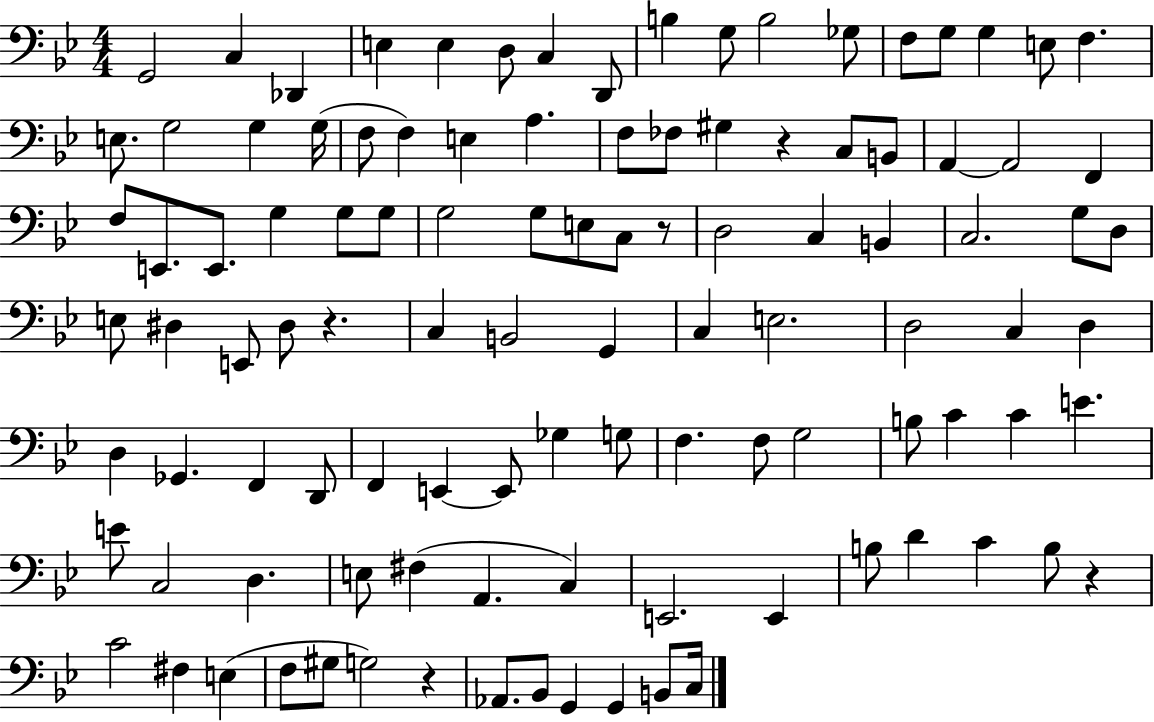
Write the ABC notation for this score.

X:1
T:
M:4/4
L:1/8
K:Bb clef=bass
G,,4 C,2 _D,,2 | =E,2 =E,2 D, C,2 D,, | =B,2 G, =B,4 _G, | F, G, G,2 =E, F,3 |
=E,3/2 G,4 G,2 (G,/2 | F, F,2) =E,2 A,3 | F, _F, ^G,2 z2 C, =B,, | A,,2- A,,4 F,,2 |
F, =E,,3/2 =E,,3/2 G,2 G, G, | G,4 G, =E, C, z | D,4 C,2 =B,,2 | C,6 G, D, |
=E, ^D,2 =E,, ^D, z3 | C,2 =B,,4 G,,2 | C,2 =E,6 | D,4 C,2 D,2 |
D,2 _G,,3 F,,2 D,, | F,,2 =E,,2- =E,, _G,2 =G, | F,3 F, G,4 | =B, C2 C2 =E3 |
=E C,4 D,3 | =E, (^F,2 A,,3 C,2) | =E,,6 =E,,2 | =B, D2 C2 =B, z2 |
C4 ^F,2 (=E,2 | F, ^G, =G,4) z2 | _A,,3/2 B,, G,,2 G,,2 =B,, C,/2 |]